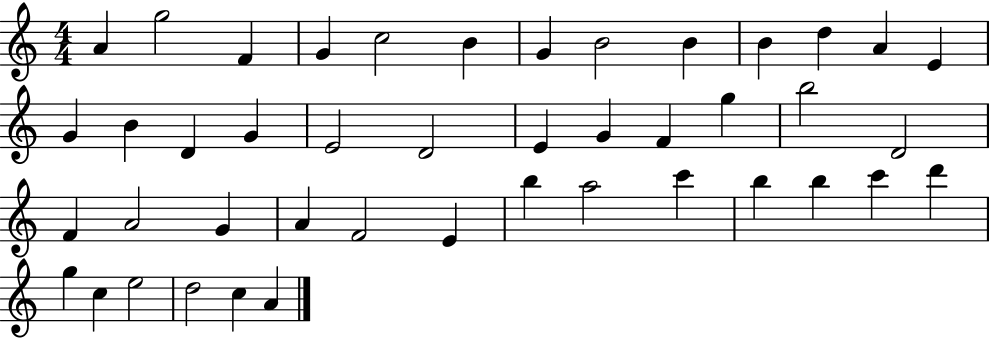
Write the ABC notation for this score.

X:1
T:
M:4/4
L:1/8
K:C
A2 g4 F2 | G2 c4 B2 | G2 B4 B2 | B2 d2 A2 E2 |
G2 B2 D2 G2 | E4 D4 | E2 G2 F2 g2 | b4 D4 |
F2 A4 G2 | A2 F4 E2 | b2 a4 c'2 | b2 b2 c'2 d'2 |
g2 c2 e4 | d4 c2 A2 |]